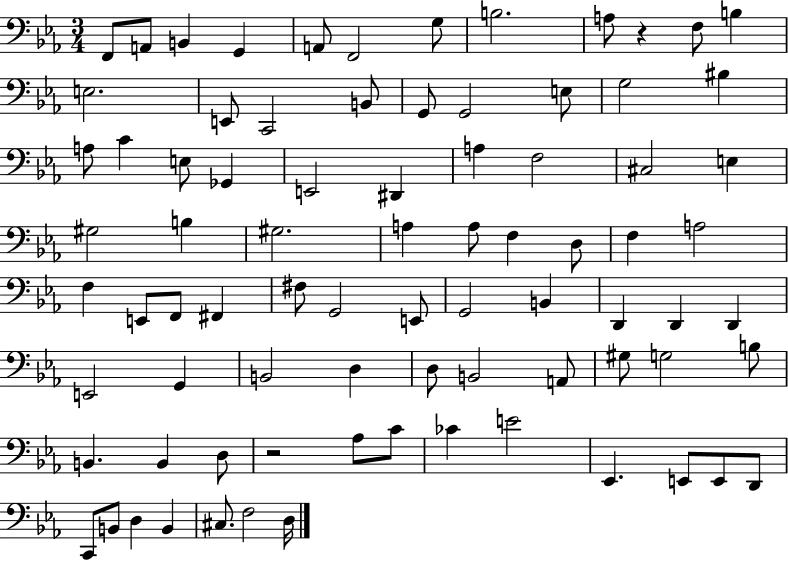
X:1
T:
M:3/4
L:1/8
K:Eb clef=bass
F,, =A,, =B,,2 G,,2 | =A,, F,,4 G, | =B,6 | =A, z2 F, =B,2 |
=E,6 | =E,, C,,4 =B,, | G,, G,,4 =E, | G,4 ^B,2 |
=A, C2 =E, _G,,2 | =E,,4 ^D,,2 | =A,2 F,4 | ^C,4 =E,2 |
^G,4 =B,2 | ^G,6 | =A,2 =A, F,2 D, | F,2 =A,4 |
F,2 =E,, F,, ^F,,2 | ^F, G,,4 =E,, | G,,4 =B,,2 | D,,2 D,,2 D,,2 |
=E,,4 G,,2 | =B,,4 D,2 | D, =B,,4 =A,, | ^G, =G,4 =B, |
=B,,3 =B,,2 D, | z4 A, C | _C2 =E4 | E,,3 =E,, =E,, D,, |
C,, =B,, D,2 =B,,2 | ^C,3/2 F,4 D,/2 |]